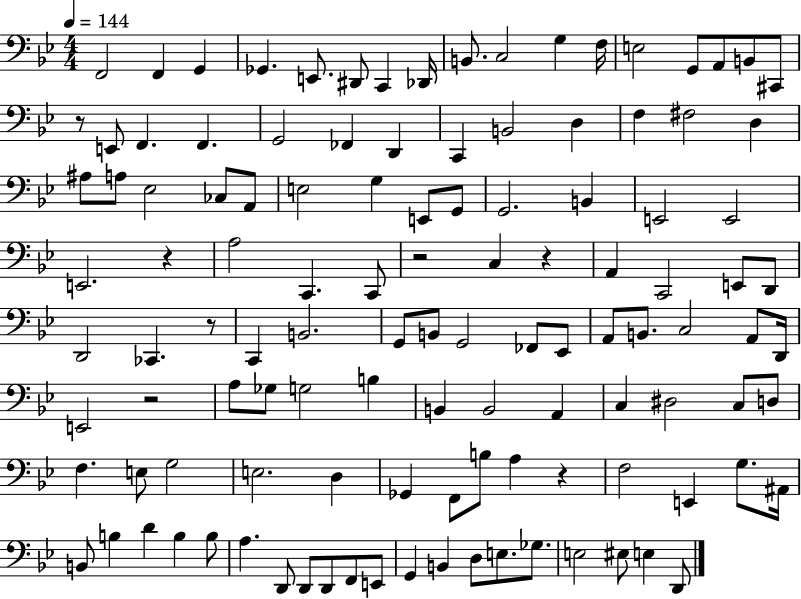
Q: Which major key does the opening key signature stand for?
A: Bb major